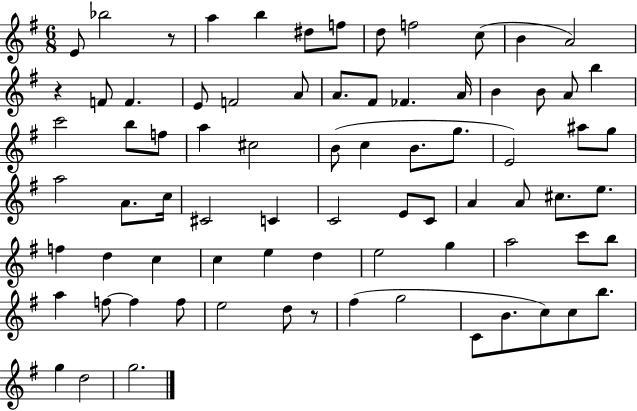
X:1
T:
M:6/8
L:1/8
K:G
E _b4 z | a2 b2 ^d =f | d =f4 (c | B2 A4) |
z2 =F =F3 | E =F4 A | A3/2 F _F3 A/2 | B2 B A b2 |
c'4 b =f | a2 ^c4 | (B c2 B3/2 g3/2 | E4) ^a g |
a4 A3/2 c/2 | ^C4 =C2 | C4 E C | A2 A ^c3/2 e3/2 |
=f2 d2 c2 | c2 e2 d2 | e4 g2 | a4 c' b |
a2 =f- =f2 =f | e4 d z | (f2 g4 | C B3/2 c) c b3/2 |
g2 d4 | g6 |]